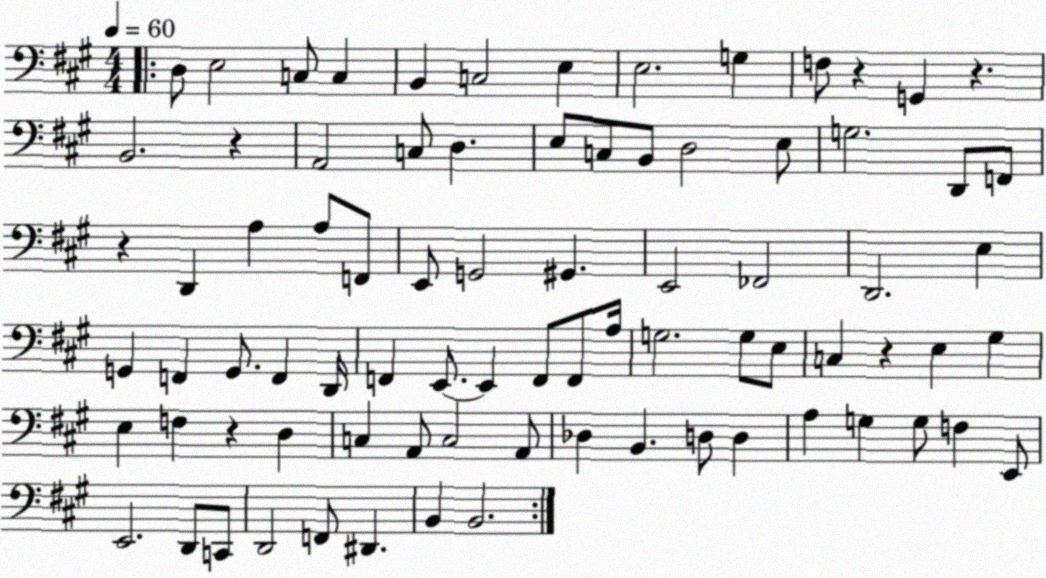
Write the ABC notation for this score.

X:1
T:
M:4/4
L:1/8
Q:1/4=60
K:A clef=bass
|: D, E,4 =C, =C,2 | B,,2 =C,4 E,2 | E,6 =G,2 | =F, z2 =G,,2 z3 |
B,,6 z2 | A,,4 =C, D,3 | E, =C, B,, D,4 E, | =G,6 D,, =F,, |
z2 D,,2 A,2 A, =F,, | E,, =G,,4 ^G,,3 | E,,4 _F,,4 | D,,6 E,2 |
=G,,2 =F,,2 =G,,3/2 =F,,2 D,,/2 | =F,,2 E,,3/2- E,,2 =F,, =F,, A,/2 | =G,6 =G, E, | =C,2 z2 E,2 G,2 |
E,2 =F,2 z2 D,2 | =C,2 A,, =C,4 A,, | _D,2 B,,3 =D, =D,2 | A,2 =G,2 =G, =F,2 E,, |
E,,6 D,, =C,, | D,,4 =F,, ^D,,3 | B,,2 B,,6 :|